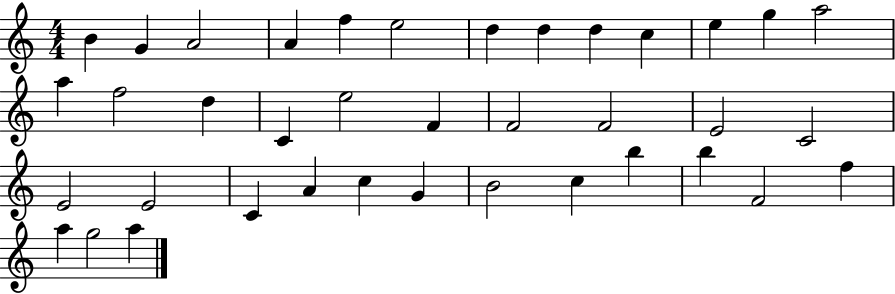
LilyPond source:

{
  \clef treble
  \numericTimeSignature
  \time 4/4
  \key c \major
  b'4 g'4 a'2 | a'4 f''4 e''2 | d''4 d''4 d''4 c''4 | e''4 g''4 a''2 | \break a''4 f''2 d''4 | c'4 e''2 f'4 | f'2 f'2 | e'2 c'2 | \break e'2 e'2 | c'4 a'4 c''4 g'4 | b'2 c''4 b''4 | b''4 f'2 f''4 | \break a''4 g''2 a''4 | \bar "|."
}